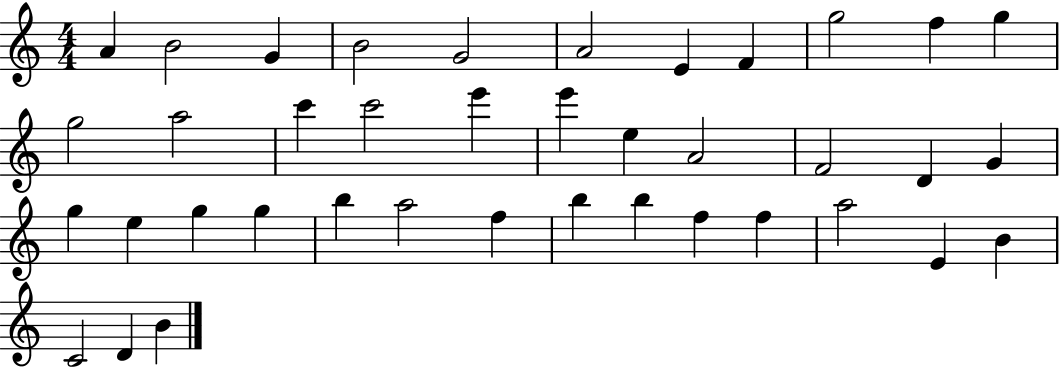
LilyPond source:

{
  \clef treble
  \numericTimeSignature
  \time 4/4
  \key c \major
  a'4 b'2 g'4 | b'2 g'2 | a'2 e'4 f'4 | g''2 f''4 g''4 | \break g''2 a''2 | c'''4 c'''2 e'''4 | e'''4 e''4 a'2 | f'2 d'4 g'4 | \break g''4 e''4 g''4 g''4 | b''4 a''2 f''4 | b''4 b''4 f''4 f''4 | a''2 e'4 b'4 | \break c'2 d'4 b'4 | \bar "|."
}